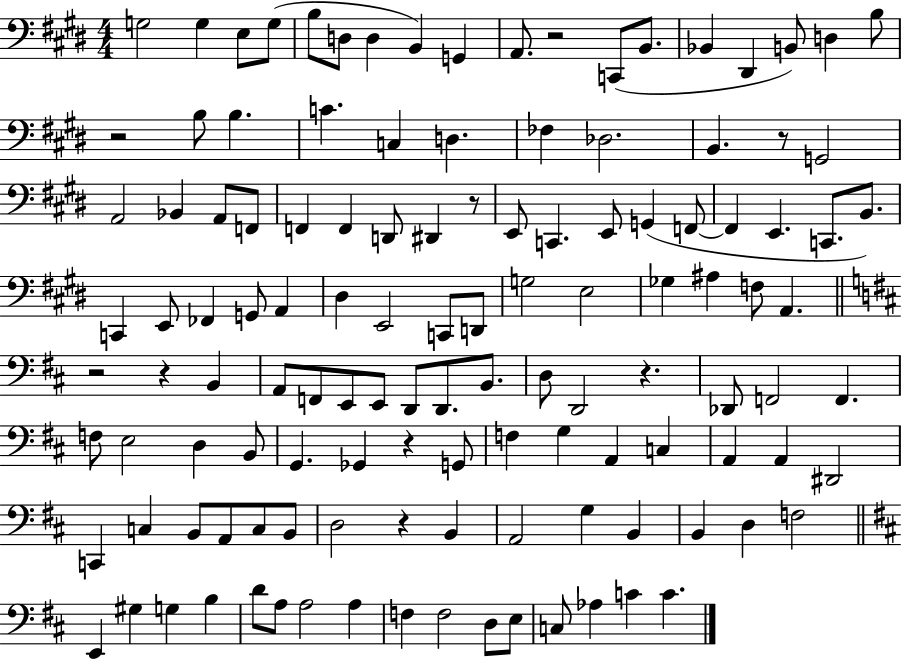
G3/h G3/q E3/e G3/e B3/e D3/e D3/q B2/q G2/q A2/e. R/h C2/e B2/e. Bb2/q D#2/q B2/e D3/q B3/e R/h B3/e B3/q. C4/q. C3/q D3/q. Fb3/q Db3/h. B2/q. R/e G2/h A2/h Bb2/q A2/e F2/e F2/q F2/q D2/e D#2/q R/e E2/e C2/q. E2/e G2/q F2/e F2/q E2/q. C2/e. B2/e. C2/q E2/e Fb2/q G2/e A2/q D#3/q E2/h C2/e D2/e G3/h E3/h Gb3/q A#3/q F3/e A2/q. R/h R/q B2/q A2/e F2/e E2/e E2/e D2/e D2/e. B2/e. D3/e D2/h R/q. Db2/e F2/h F2/q. F3/e E3/h D3/q B2/e G2/q. Gb2/q R/q G2/e F3/q G3/q A2/q C3/q A2/q A2/q D#2/h C2/q C3/q B2/e A2/e C3/e B2/e D3/h R/q B2/q A2/h G3/q B2/q B2/q D3/q F3/h E2/q G#3/q G3/q B3/q D4/e A3/e A3/h A3/q F3/q F3/h D3/e E3/e C3/e Ab3/q C4/q C4/q.